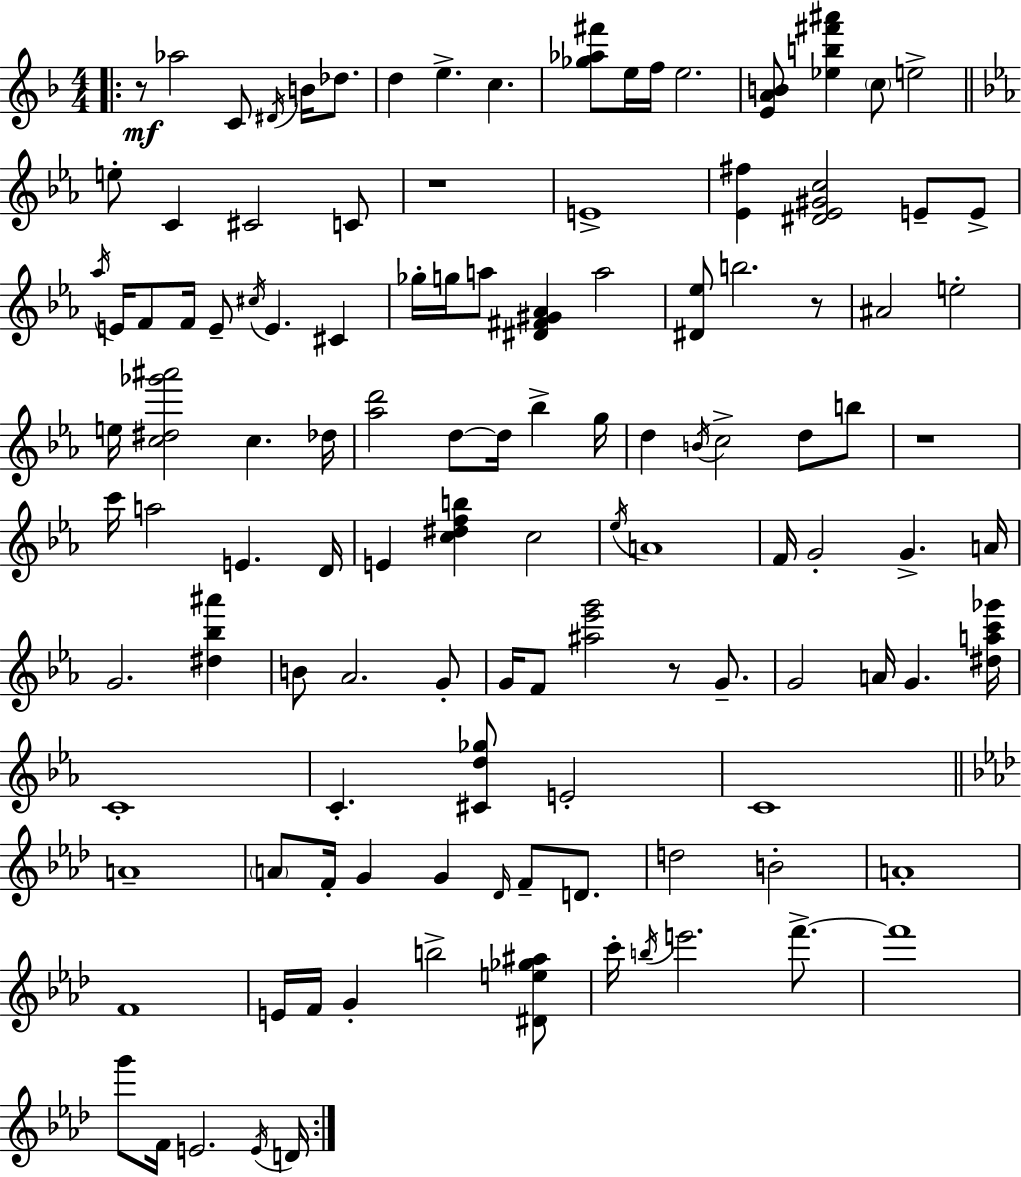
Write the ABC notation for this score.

X:1
T:
M:4/4
L:1/8
K:Dm
|: !mf!z _a4 C {/^D/2} =B/2 _d3/2 | d2 !accent!e3 c3 | [_g_a^f'] e/2 =f/2 e6 | [EA=B] [_e=b^f'^a']2 c !accent!=e4 ||
K:Eb
.=e C2 ^C4 =C | z8 | !accent!=E8 | [E^f]2 [^DE^Gc]4 !tenuto!=E !accent!=E |
{/a/2} =E/2 F F/2 !tenuto!=E {/^c/2} =E3 ^C2 | ._g/2 =g/2 =a [^D^F^G_A]2 =a4 | [^De] =b6 z | ^A4 .=e4 |
=e/2 [c^d_g'^a']4 c3 _d/2 | [ad']4 d- d/2 !accent!b2 g/2 | d2 {/=B/2} !accent!c4 d =b | z8 |
c'/2 =a4 =E3 D/2 | =E2 [c^df=b]2 c4 | {/e/2} =A8 | F/2 .G4 !accent!G3 =A/2 |
G6 [^db^a']2 | =B A6 .G | G/2 F [^ae'g']4 z !tenuto!G3/2 | G4 =A/2 G3 [^d=ac'_g']/2 |
.C8 | .C3 [^Cd_g] .=E4 | C8 ||
K:Ab
!tenuto!=A8 | =A .F/2 G2 G2 {D/2} !tenuto!F =D3/2 | =d4 .=B4 | .=A8 |
F8 | =E/2 F/2 .G2 !accent!=b4 [^D=e_g^a] | .c'/2 {/=b/2} =e'6 !accent!f'3/2- | f'8 |
g' F/2 =E6 {/=E/2} =D/2 :|